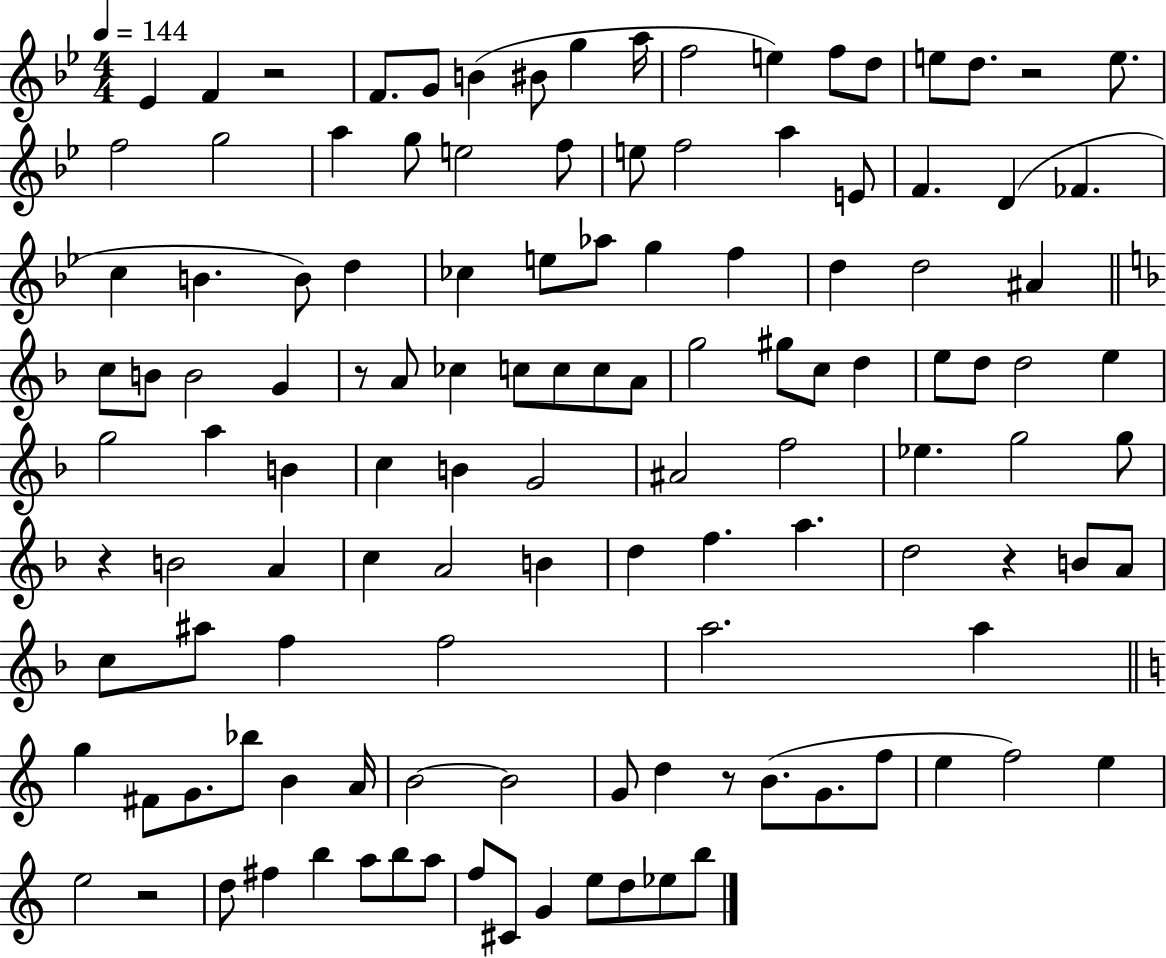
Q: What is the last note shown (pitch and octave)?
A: B5